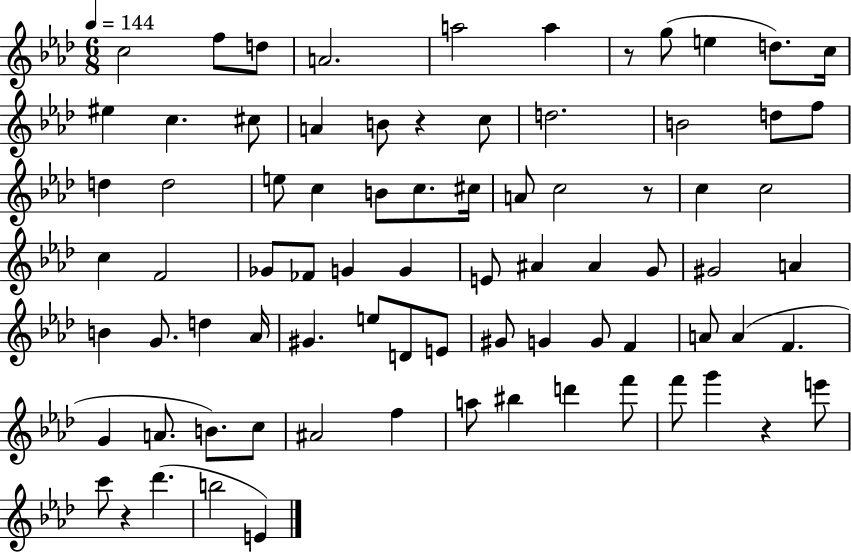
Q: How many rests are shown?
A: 5